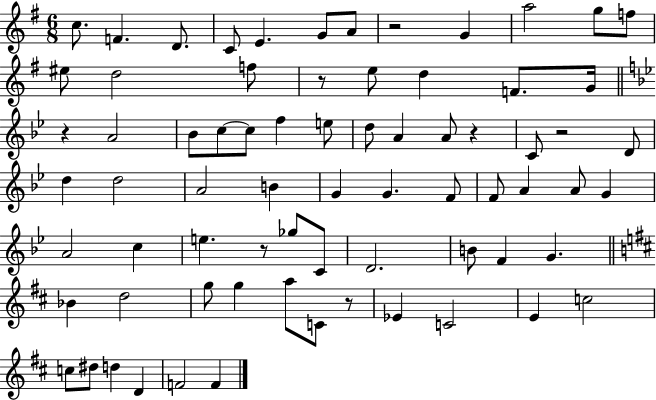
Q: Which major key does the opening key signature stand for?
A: G major